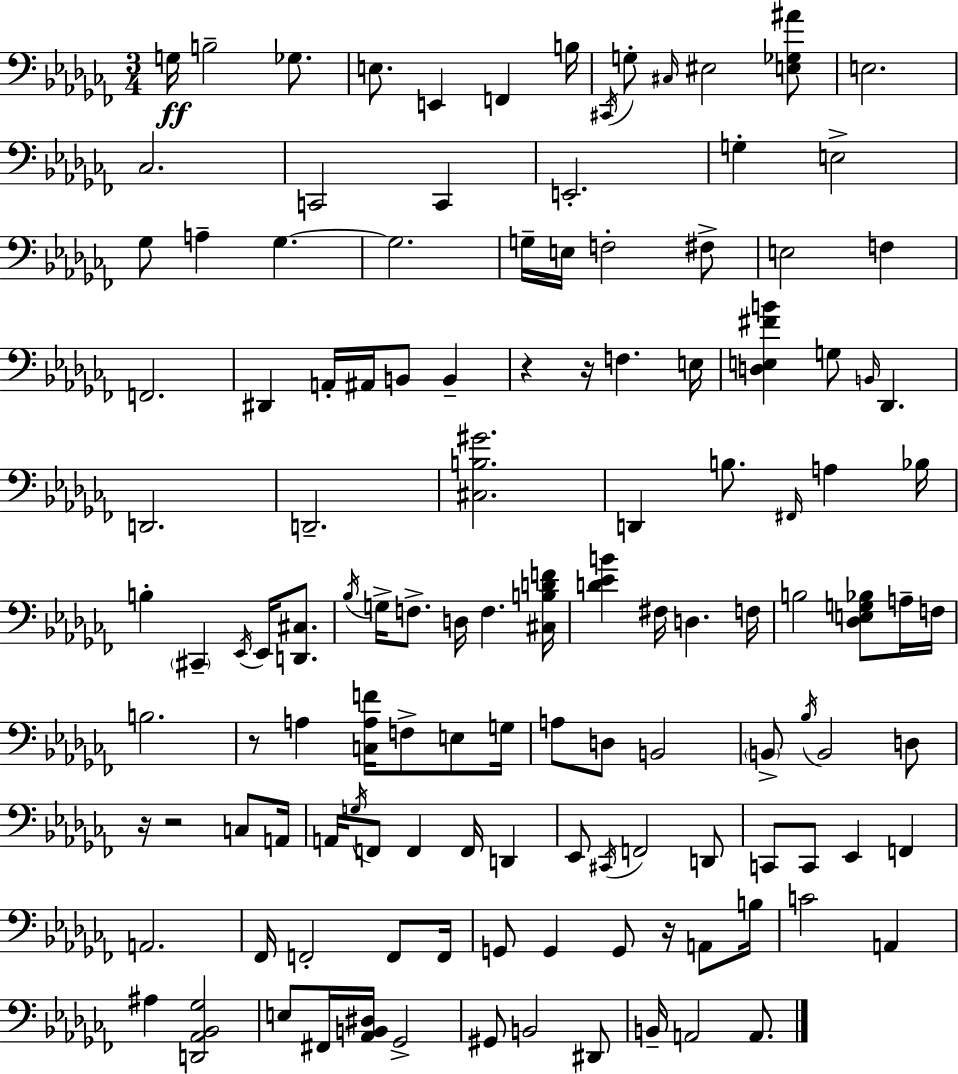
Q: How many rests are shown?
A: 6